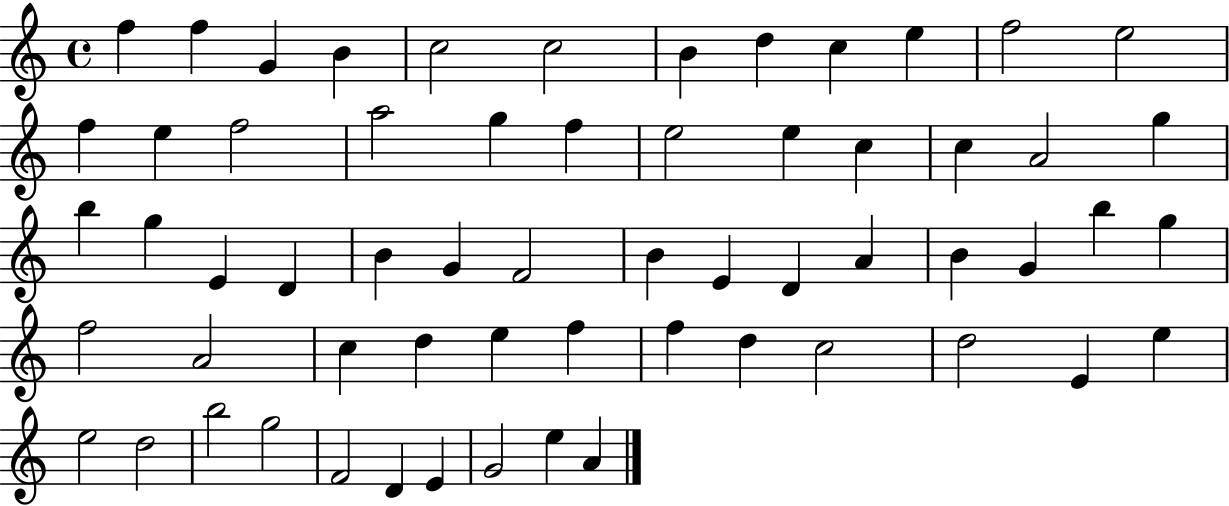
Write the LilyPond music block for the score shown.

{
  \clef treble
  \time 4/4
  \defaultTimeSignature
  \key c \major
  f''4 f''4 g'4 b'4 | c''2 c''2 | b'4 d''4 c''4 e''4 | f''2 e''2 | \break f''4 e''4 f''2 | a''2 g''4 f''4 | e''2 e''4 c''4 | c''4 a'2 g''4 | \break b''4 g''4 e'4 d'4 | b'4 g'4 f'2 | b'4 e'4 d'4 a'4 | b'4 g'4 b''4 g''4 | \break f''2 a'2 | c''4 d''4 e''4 f''4 | f''4 d''4 c''2 | d''2 e'4 e''4 | \break e''2 d''2 | b''2 g''2 | f'2 d'4 e'4 | g'2 e''4 a'4 | \break \bar "|."
}